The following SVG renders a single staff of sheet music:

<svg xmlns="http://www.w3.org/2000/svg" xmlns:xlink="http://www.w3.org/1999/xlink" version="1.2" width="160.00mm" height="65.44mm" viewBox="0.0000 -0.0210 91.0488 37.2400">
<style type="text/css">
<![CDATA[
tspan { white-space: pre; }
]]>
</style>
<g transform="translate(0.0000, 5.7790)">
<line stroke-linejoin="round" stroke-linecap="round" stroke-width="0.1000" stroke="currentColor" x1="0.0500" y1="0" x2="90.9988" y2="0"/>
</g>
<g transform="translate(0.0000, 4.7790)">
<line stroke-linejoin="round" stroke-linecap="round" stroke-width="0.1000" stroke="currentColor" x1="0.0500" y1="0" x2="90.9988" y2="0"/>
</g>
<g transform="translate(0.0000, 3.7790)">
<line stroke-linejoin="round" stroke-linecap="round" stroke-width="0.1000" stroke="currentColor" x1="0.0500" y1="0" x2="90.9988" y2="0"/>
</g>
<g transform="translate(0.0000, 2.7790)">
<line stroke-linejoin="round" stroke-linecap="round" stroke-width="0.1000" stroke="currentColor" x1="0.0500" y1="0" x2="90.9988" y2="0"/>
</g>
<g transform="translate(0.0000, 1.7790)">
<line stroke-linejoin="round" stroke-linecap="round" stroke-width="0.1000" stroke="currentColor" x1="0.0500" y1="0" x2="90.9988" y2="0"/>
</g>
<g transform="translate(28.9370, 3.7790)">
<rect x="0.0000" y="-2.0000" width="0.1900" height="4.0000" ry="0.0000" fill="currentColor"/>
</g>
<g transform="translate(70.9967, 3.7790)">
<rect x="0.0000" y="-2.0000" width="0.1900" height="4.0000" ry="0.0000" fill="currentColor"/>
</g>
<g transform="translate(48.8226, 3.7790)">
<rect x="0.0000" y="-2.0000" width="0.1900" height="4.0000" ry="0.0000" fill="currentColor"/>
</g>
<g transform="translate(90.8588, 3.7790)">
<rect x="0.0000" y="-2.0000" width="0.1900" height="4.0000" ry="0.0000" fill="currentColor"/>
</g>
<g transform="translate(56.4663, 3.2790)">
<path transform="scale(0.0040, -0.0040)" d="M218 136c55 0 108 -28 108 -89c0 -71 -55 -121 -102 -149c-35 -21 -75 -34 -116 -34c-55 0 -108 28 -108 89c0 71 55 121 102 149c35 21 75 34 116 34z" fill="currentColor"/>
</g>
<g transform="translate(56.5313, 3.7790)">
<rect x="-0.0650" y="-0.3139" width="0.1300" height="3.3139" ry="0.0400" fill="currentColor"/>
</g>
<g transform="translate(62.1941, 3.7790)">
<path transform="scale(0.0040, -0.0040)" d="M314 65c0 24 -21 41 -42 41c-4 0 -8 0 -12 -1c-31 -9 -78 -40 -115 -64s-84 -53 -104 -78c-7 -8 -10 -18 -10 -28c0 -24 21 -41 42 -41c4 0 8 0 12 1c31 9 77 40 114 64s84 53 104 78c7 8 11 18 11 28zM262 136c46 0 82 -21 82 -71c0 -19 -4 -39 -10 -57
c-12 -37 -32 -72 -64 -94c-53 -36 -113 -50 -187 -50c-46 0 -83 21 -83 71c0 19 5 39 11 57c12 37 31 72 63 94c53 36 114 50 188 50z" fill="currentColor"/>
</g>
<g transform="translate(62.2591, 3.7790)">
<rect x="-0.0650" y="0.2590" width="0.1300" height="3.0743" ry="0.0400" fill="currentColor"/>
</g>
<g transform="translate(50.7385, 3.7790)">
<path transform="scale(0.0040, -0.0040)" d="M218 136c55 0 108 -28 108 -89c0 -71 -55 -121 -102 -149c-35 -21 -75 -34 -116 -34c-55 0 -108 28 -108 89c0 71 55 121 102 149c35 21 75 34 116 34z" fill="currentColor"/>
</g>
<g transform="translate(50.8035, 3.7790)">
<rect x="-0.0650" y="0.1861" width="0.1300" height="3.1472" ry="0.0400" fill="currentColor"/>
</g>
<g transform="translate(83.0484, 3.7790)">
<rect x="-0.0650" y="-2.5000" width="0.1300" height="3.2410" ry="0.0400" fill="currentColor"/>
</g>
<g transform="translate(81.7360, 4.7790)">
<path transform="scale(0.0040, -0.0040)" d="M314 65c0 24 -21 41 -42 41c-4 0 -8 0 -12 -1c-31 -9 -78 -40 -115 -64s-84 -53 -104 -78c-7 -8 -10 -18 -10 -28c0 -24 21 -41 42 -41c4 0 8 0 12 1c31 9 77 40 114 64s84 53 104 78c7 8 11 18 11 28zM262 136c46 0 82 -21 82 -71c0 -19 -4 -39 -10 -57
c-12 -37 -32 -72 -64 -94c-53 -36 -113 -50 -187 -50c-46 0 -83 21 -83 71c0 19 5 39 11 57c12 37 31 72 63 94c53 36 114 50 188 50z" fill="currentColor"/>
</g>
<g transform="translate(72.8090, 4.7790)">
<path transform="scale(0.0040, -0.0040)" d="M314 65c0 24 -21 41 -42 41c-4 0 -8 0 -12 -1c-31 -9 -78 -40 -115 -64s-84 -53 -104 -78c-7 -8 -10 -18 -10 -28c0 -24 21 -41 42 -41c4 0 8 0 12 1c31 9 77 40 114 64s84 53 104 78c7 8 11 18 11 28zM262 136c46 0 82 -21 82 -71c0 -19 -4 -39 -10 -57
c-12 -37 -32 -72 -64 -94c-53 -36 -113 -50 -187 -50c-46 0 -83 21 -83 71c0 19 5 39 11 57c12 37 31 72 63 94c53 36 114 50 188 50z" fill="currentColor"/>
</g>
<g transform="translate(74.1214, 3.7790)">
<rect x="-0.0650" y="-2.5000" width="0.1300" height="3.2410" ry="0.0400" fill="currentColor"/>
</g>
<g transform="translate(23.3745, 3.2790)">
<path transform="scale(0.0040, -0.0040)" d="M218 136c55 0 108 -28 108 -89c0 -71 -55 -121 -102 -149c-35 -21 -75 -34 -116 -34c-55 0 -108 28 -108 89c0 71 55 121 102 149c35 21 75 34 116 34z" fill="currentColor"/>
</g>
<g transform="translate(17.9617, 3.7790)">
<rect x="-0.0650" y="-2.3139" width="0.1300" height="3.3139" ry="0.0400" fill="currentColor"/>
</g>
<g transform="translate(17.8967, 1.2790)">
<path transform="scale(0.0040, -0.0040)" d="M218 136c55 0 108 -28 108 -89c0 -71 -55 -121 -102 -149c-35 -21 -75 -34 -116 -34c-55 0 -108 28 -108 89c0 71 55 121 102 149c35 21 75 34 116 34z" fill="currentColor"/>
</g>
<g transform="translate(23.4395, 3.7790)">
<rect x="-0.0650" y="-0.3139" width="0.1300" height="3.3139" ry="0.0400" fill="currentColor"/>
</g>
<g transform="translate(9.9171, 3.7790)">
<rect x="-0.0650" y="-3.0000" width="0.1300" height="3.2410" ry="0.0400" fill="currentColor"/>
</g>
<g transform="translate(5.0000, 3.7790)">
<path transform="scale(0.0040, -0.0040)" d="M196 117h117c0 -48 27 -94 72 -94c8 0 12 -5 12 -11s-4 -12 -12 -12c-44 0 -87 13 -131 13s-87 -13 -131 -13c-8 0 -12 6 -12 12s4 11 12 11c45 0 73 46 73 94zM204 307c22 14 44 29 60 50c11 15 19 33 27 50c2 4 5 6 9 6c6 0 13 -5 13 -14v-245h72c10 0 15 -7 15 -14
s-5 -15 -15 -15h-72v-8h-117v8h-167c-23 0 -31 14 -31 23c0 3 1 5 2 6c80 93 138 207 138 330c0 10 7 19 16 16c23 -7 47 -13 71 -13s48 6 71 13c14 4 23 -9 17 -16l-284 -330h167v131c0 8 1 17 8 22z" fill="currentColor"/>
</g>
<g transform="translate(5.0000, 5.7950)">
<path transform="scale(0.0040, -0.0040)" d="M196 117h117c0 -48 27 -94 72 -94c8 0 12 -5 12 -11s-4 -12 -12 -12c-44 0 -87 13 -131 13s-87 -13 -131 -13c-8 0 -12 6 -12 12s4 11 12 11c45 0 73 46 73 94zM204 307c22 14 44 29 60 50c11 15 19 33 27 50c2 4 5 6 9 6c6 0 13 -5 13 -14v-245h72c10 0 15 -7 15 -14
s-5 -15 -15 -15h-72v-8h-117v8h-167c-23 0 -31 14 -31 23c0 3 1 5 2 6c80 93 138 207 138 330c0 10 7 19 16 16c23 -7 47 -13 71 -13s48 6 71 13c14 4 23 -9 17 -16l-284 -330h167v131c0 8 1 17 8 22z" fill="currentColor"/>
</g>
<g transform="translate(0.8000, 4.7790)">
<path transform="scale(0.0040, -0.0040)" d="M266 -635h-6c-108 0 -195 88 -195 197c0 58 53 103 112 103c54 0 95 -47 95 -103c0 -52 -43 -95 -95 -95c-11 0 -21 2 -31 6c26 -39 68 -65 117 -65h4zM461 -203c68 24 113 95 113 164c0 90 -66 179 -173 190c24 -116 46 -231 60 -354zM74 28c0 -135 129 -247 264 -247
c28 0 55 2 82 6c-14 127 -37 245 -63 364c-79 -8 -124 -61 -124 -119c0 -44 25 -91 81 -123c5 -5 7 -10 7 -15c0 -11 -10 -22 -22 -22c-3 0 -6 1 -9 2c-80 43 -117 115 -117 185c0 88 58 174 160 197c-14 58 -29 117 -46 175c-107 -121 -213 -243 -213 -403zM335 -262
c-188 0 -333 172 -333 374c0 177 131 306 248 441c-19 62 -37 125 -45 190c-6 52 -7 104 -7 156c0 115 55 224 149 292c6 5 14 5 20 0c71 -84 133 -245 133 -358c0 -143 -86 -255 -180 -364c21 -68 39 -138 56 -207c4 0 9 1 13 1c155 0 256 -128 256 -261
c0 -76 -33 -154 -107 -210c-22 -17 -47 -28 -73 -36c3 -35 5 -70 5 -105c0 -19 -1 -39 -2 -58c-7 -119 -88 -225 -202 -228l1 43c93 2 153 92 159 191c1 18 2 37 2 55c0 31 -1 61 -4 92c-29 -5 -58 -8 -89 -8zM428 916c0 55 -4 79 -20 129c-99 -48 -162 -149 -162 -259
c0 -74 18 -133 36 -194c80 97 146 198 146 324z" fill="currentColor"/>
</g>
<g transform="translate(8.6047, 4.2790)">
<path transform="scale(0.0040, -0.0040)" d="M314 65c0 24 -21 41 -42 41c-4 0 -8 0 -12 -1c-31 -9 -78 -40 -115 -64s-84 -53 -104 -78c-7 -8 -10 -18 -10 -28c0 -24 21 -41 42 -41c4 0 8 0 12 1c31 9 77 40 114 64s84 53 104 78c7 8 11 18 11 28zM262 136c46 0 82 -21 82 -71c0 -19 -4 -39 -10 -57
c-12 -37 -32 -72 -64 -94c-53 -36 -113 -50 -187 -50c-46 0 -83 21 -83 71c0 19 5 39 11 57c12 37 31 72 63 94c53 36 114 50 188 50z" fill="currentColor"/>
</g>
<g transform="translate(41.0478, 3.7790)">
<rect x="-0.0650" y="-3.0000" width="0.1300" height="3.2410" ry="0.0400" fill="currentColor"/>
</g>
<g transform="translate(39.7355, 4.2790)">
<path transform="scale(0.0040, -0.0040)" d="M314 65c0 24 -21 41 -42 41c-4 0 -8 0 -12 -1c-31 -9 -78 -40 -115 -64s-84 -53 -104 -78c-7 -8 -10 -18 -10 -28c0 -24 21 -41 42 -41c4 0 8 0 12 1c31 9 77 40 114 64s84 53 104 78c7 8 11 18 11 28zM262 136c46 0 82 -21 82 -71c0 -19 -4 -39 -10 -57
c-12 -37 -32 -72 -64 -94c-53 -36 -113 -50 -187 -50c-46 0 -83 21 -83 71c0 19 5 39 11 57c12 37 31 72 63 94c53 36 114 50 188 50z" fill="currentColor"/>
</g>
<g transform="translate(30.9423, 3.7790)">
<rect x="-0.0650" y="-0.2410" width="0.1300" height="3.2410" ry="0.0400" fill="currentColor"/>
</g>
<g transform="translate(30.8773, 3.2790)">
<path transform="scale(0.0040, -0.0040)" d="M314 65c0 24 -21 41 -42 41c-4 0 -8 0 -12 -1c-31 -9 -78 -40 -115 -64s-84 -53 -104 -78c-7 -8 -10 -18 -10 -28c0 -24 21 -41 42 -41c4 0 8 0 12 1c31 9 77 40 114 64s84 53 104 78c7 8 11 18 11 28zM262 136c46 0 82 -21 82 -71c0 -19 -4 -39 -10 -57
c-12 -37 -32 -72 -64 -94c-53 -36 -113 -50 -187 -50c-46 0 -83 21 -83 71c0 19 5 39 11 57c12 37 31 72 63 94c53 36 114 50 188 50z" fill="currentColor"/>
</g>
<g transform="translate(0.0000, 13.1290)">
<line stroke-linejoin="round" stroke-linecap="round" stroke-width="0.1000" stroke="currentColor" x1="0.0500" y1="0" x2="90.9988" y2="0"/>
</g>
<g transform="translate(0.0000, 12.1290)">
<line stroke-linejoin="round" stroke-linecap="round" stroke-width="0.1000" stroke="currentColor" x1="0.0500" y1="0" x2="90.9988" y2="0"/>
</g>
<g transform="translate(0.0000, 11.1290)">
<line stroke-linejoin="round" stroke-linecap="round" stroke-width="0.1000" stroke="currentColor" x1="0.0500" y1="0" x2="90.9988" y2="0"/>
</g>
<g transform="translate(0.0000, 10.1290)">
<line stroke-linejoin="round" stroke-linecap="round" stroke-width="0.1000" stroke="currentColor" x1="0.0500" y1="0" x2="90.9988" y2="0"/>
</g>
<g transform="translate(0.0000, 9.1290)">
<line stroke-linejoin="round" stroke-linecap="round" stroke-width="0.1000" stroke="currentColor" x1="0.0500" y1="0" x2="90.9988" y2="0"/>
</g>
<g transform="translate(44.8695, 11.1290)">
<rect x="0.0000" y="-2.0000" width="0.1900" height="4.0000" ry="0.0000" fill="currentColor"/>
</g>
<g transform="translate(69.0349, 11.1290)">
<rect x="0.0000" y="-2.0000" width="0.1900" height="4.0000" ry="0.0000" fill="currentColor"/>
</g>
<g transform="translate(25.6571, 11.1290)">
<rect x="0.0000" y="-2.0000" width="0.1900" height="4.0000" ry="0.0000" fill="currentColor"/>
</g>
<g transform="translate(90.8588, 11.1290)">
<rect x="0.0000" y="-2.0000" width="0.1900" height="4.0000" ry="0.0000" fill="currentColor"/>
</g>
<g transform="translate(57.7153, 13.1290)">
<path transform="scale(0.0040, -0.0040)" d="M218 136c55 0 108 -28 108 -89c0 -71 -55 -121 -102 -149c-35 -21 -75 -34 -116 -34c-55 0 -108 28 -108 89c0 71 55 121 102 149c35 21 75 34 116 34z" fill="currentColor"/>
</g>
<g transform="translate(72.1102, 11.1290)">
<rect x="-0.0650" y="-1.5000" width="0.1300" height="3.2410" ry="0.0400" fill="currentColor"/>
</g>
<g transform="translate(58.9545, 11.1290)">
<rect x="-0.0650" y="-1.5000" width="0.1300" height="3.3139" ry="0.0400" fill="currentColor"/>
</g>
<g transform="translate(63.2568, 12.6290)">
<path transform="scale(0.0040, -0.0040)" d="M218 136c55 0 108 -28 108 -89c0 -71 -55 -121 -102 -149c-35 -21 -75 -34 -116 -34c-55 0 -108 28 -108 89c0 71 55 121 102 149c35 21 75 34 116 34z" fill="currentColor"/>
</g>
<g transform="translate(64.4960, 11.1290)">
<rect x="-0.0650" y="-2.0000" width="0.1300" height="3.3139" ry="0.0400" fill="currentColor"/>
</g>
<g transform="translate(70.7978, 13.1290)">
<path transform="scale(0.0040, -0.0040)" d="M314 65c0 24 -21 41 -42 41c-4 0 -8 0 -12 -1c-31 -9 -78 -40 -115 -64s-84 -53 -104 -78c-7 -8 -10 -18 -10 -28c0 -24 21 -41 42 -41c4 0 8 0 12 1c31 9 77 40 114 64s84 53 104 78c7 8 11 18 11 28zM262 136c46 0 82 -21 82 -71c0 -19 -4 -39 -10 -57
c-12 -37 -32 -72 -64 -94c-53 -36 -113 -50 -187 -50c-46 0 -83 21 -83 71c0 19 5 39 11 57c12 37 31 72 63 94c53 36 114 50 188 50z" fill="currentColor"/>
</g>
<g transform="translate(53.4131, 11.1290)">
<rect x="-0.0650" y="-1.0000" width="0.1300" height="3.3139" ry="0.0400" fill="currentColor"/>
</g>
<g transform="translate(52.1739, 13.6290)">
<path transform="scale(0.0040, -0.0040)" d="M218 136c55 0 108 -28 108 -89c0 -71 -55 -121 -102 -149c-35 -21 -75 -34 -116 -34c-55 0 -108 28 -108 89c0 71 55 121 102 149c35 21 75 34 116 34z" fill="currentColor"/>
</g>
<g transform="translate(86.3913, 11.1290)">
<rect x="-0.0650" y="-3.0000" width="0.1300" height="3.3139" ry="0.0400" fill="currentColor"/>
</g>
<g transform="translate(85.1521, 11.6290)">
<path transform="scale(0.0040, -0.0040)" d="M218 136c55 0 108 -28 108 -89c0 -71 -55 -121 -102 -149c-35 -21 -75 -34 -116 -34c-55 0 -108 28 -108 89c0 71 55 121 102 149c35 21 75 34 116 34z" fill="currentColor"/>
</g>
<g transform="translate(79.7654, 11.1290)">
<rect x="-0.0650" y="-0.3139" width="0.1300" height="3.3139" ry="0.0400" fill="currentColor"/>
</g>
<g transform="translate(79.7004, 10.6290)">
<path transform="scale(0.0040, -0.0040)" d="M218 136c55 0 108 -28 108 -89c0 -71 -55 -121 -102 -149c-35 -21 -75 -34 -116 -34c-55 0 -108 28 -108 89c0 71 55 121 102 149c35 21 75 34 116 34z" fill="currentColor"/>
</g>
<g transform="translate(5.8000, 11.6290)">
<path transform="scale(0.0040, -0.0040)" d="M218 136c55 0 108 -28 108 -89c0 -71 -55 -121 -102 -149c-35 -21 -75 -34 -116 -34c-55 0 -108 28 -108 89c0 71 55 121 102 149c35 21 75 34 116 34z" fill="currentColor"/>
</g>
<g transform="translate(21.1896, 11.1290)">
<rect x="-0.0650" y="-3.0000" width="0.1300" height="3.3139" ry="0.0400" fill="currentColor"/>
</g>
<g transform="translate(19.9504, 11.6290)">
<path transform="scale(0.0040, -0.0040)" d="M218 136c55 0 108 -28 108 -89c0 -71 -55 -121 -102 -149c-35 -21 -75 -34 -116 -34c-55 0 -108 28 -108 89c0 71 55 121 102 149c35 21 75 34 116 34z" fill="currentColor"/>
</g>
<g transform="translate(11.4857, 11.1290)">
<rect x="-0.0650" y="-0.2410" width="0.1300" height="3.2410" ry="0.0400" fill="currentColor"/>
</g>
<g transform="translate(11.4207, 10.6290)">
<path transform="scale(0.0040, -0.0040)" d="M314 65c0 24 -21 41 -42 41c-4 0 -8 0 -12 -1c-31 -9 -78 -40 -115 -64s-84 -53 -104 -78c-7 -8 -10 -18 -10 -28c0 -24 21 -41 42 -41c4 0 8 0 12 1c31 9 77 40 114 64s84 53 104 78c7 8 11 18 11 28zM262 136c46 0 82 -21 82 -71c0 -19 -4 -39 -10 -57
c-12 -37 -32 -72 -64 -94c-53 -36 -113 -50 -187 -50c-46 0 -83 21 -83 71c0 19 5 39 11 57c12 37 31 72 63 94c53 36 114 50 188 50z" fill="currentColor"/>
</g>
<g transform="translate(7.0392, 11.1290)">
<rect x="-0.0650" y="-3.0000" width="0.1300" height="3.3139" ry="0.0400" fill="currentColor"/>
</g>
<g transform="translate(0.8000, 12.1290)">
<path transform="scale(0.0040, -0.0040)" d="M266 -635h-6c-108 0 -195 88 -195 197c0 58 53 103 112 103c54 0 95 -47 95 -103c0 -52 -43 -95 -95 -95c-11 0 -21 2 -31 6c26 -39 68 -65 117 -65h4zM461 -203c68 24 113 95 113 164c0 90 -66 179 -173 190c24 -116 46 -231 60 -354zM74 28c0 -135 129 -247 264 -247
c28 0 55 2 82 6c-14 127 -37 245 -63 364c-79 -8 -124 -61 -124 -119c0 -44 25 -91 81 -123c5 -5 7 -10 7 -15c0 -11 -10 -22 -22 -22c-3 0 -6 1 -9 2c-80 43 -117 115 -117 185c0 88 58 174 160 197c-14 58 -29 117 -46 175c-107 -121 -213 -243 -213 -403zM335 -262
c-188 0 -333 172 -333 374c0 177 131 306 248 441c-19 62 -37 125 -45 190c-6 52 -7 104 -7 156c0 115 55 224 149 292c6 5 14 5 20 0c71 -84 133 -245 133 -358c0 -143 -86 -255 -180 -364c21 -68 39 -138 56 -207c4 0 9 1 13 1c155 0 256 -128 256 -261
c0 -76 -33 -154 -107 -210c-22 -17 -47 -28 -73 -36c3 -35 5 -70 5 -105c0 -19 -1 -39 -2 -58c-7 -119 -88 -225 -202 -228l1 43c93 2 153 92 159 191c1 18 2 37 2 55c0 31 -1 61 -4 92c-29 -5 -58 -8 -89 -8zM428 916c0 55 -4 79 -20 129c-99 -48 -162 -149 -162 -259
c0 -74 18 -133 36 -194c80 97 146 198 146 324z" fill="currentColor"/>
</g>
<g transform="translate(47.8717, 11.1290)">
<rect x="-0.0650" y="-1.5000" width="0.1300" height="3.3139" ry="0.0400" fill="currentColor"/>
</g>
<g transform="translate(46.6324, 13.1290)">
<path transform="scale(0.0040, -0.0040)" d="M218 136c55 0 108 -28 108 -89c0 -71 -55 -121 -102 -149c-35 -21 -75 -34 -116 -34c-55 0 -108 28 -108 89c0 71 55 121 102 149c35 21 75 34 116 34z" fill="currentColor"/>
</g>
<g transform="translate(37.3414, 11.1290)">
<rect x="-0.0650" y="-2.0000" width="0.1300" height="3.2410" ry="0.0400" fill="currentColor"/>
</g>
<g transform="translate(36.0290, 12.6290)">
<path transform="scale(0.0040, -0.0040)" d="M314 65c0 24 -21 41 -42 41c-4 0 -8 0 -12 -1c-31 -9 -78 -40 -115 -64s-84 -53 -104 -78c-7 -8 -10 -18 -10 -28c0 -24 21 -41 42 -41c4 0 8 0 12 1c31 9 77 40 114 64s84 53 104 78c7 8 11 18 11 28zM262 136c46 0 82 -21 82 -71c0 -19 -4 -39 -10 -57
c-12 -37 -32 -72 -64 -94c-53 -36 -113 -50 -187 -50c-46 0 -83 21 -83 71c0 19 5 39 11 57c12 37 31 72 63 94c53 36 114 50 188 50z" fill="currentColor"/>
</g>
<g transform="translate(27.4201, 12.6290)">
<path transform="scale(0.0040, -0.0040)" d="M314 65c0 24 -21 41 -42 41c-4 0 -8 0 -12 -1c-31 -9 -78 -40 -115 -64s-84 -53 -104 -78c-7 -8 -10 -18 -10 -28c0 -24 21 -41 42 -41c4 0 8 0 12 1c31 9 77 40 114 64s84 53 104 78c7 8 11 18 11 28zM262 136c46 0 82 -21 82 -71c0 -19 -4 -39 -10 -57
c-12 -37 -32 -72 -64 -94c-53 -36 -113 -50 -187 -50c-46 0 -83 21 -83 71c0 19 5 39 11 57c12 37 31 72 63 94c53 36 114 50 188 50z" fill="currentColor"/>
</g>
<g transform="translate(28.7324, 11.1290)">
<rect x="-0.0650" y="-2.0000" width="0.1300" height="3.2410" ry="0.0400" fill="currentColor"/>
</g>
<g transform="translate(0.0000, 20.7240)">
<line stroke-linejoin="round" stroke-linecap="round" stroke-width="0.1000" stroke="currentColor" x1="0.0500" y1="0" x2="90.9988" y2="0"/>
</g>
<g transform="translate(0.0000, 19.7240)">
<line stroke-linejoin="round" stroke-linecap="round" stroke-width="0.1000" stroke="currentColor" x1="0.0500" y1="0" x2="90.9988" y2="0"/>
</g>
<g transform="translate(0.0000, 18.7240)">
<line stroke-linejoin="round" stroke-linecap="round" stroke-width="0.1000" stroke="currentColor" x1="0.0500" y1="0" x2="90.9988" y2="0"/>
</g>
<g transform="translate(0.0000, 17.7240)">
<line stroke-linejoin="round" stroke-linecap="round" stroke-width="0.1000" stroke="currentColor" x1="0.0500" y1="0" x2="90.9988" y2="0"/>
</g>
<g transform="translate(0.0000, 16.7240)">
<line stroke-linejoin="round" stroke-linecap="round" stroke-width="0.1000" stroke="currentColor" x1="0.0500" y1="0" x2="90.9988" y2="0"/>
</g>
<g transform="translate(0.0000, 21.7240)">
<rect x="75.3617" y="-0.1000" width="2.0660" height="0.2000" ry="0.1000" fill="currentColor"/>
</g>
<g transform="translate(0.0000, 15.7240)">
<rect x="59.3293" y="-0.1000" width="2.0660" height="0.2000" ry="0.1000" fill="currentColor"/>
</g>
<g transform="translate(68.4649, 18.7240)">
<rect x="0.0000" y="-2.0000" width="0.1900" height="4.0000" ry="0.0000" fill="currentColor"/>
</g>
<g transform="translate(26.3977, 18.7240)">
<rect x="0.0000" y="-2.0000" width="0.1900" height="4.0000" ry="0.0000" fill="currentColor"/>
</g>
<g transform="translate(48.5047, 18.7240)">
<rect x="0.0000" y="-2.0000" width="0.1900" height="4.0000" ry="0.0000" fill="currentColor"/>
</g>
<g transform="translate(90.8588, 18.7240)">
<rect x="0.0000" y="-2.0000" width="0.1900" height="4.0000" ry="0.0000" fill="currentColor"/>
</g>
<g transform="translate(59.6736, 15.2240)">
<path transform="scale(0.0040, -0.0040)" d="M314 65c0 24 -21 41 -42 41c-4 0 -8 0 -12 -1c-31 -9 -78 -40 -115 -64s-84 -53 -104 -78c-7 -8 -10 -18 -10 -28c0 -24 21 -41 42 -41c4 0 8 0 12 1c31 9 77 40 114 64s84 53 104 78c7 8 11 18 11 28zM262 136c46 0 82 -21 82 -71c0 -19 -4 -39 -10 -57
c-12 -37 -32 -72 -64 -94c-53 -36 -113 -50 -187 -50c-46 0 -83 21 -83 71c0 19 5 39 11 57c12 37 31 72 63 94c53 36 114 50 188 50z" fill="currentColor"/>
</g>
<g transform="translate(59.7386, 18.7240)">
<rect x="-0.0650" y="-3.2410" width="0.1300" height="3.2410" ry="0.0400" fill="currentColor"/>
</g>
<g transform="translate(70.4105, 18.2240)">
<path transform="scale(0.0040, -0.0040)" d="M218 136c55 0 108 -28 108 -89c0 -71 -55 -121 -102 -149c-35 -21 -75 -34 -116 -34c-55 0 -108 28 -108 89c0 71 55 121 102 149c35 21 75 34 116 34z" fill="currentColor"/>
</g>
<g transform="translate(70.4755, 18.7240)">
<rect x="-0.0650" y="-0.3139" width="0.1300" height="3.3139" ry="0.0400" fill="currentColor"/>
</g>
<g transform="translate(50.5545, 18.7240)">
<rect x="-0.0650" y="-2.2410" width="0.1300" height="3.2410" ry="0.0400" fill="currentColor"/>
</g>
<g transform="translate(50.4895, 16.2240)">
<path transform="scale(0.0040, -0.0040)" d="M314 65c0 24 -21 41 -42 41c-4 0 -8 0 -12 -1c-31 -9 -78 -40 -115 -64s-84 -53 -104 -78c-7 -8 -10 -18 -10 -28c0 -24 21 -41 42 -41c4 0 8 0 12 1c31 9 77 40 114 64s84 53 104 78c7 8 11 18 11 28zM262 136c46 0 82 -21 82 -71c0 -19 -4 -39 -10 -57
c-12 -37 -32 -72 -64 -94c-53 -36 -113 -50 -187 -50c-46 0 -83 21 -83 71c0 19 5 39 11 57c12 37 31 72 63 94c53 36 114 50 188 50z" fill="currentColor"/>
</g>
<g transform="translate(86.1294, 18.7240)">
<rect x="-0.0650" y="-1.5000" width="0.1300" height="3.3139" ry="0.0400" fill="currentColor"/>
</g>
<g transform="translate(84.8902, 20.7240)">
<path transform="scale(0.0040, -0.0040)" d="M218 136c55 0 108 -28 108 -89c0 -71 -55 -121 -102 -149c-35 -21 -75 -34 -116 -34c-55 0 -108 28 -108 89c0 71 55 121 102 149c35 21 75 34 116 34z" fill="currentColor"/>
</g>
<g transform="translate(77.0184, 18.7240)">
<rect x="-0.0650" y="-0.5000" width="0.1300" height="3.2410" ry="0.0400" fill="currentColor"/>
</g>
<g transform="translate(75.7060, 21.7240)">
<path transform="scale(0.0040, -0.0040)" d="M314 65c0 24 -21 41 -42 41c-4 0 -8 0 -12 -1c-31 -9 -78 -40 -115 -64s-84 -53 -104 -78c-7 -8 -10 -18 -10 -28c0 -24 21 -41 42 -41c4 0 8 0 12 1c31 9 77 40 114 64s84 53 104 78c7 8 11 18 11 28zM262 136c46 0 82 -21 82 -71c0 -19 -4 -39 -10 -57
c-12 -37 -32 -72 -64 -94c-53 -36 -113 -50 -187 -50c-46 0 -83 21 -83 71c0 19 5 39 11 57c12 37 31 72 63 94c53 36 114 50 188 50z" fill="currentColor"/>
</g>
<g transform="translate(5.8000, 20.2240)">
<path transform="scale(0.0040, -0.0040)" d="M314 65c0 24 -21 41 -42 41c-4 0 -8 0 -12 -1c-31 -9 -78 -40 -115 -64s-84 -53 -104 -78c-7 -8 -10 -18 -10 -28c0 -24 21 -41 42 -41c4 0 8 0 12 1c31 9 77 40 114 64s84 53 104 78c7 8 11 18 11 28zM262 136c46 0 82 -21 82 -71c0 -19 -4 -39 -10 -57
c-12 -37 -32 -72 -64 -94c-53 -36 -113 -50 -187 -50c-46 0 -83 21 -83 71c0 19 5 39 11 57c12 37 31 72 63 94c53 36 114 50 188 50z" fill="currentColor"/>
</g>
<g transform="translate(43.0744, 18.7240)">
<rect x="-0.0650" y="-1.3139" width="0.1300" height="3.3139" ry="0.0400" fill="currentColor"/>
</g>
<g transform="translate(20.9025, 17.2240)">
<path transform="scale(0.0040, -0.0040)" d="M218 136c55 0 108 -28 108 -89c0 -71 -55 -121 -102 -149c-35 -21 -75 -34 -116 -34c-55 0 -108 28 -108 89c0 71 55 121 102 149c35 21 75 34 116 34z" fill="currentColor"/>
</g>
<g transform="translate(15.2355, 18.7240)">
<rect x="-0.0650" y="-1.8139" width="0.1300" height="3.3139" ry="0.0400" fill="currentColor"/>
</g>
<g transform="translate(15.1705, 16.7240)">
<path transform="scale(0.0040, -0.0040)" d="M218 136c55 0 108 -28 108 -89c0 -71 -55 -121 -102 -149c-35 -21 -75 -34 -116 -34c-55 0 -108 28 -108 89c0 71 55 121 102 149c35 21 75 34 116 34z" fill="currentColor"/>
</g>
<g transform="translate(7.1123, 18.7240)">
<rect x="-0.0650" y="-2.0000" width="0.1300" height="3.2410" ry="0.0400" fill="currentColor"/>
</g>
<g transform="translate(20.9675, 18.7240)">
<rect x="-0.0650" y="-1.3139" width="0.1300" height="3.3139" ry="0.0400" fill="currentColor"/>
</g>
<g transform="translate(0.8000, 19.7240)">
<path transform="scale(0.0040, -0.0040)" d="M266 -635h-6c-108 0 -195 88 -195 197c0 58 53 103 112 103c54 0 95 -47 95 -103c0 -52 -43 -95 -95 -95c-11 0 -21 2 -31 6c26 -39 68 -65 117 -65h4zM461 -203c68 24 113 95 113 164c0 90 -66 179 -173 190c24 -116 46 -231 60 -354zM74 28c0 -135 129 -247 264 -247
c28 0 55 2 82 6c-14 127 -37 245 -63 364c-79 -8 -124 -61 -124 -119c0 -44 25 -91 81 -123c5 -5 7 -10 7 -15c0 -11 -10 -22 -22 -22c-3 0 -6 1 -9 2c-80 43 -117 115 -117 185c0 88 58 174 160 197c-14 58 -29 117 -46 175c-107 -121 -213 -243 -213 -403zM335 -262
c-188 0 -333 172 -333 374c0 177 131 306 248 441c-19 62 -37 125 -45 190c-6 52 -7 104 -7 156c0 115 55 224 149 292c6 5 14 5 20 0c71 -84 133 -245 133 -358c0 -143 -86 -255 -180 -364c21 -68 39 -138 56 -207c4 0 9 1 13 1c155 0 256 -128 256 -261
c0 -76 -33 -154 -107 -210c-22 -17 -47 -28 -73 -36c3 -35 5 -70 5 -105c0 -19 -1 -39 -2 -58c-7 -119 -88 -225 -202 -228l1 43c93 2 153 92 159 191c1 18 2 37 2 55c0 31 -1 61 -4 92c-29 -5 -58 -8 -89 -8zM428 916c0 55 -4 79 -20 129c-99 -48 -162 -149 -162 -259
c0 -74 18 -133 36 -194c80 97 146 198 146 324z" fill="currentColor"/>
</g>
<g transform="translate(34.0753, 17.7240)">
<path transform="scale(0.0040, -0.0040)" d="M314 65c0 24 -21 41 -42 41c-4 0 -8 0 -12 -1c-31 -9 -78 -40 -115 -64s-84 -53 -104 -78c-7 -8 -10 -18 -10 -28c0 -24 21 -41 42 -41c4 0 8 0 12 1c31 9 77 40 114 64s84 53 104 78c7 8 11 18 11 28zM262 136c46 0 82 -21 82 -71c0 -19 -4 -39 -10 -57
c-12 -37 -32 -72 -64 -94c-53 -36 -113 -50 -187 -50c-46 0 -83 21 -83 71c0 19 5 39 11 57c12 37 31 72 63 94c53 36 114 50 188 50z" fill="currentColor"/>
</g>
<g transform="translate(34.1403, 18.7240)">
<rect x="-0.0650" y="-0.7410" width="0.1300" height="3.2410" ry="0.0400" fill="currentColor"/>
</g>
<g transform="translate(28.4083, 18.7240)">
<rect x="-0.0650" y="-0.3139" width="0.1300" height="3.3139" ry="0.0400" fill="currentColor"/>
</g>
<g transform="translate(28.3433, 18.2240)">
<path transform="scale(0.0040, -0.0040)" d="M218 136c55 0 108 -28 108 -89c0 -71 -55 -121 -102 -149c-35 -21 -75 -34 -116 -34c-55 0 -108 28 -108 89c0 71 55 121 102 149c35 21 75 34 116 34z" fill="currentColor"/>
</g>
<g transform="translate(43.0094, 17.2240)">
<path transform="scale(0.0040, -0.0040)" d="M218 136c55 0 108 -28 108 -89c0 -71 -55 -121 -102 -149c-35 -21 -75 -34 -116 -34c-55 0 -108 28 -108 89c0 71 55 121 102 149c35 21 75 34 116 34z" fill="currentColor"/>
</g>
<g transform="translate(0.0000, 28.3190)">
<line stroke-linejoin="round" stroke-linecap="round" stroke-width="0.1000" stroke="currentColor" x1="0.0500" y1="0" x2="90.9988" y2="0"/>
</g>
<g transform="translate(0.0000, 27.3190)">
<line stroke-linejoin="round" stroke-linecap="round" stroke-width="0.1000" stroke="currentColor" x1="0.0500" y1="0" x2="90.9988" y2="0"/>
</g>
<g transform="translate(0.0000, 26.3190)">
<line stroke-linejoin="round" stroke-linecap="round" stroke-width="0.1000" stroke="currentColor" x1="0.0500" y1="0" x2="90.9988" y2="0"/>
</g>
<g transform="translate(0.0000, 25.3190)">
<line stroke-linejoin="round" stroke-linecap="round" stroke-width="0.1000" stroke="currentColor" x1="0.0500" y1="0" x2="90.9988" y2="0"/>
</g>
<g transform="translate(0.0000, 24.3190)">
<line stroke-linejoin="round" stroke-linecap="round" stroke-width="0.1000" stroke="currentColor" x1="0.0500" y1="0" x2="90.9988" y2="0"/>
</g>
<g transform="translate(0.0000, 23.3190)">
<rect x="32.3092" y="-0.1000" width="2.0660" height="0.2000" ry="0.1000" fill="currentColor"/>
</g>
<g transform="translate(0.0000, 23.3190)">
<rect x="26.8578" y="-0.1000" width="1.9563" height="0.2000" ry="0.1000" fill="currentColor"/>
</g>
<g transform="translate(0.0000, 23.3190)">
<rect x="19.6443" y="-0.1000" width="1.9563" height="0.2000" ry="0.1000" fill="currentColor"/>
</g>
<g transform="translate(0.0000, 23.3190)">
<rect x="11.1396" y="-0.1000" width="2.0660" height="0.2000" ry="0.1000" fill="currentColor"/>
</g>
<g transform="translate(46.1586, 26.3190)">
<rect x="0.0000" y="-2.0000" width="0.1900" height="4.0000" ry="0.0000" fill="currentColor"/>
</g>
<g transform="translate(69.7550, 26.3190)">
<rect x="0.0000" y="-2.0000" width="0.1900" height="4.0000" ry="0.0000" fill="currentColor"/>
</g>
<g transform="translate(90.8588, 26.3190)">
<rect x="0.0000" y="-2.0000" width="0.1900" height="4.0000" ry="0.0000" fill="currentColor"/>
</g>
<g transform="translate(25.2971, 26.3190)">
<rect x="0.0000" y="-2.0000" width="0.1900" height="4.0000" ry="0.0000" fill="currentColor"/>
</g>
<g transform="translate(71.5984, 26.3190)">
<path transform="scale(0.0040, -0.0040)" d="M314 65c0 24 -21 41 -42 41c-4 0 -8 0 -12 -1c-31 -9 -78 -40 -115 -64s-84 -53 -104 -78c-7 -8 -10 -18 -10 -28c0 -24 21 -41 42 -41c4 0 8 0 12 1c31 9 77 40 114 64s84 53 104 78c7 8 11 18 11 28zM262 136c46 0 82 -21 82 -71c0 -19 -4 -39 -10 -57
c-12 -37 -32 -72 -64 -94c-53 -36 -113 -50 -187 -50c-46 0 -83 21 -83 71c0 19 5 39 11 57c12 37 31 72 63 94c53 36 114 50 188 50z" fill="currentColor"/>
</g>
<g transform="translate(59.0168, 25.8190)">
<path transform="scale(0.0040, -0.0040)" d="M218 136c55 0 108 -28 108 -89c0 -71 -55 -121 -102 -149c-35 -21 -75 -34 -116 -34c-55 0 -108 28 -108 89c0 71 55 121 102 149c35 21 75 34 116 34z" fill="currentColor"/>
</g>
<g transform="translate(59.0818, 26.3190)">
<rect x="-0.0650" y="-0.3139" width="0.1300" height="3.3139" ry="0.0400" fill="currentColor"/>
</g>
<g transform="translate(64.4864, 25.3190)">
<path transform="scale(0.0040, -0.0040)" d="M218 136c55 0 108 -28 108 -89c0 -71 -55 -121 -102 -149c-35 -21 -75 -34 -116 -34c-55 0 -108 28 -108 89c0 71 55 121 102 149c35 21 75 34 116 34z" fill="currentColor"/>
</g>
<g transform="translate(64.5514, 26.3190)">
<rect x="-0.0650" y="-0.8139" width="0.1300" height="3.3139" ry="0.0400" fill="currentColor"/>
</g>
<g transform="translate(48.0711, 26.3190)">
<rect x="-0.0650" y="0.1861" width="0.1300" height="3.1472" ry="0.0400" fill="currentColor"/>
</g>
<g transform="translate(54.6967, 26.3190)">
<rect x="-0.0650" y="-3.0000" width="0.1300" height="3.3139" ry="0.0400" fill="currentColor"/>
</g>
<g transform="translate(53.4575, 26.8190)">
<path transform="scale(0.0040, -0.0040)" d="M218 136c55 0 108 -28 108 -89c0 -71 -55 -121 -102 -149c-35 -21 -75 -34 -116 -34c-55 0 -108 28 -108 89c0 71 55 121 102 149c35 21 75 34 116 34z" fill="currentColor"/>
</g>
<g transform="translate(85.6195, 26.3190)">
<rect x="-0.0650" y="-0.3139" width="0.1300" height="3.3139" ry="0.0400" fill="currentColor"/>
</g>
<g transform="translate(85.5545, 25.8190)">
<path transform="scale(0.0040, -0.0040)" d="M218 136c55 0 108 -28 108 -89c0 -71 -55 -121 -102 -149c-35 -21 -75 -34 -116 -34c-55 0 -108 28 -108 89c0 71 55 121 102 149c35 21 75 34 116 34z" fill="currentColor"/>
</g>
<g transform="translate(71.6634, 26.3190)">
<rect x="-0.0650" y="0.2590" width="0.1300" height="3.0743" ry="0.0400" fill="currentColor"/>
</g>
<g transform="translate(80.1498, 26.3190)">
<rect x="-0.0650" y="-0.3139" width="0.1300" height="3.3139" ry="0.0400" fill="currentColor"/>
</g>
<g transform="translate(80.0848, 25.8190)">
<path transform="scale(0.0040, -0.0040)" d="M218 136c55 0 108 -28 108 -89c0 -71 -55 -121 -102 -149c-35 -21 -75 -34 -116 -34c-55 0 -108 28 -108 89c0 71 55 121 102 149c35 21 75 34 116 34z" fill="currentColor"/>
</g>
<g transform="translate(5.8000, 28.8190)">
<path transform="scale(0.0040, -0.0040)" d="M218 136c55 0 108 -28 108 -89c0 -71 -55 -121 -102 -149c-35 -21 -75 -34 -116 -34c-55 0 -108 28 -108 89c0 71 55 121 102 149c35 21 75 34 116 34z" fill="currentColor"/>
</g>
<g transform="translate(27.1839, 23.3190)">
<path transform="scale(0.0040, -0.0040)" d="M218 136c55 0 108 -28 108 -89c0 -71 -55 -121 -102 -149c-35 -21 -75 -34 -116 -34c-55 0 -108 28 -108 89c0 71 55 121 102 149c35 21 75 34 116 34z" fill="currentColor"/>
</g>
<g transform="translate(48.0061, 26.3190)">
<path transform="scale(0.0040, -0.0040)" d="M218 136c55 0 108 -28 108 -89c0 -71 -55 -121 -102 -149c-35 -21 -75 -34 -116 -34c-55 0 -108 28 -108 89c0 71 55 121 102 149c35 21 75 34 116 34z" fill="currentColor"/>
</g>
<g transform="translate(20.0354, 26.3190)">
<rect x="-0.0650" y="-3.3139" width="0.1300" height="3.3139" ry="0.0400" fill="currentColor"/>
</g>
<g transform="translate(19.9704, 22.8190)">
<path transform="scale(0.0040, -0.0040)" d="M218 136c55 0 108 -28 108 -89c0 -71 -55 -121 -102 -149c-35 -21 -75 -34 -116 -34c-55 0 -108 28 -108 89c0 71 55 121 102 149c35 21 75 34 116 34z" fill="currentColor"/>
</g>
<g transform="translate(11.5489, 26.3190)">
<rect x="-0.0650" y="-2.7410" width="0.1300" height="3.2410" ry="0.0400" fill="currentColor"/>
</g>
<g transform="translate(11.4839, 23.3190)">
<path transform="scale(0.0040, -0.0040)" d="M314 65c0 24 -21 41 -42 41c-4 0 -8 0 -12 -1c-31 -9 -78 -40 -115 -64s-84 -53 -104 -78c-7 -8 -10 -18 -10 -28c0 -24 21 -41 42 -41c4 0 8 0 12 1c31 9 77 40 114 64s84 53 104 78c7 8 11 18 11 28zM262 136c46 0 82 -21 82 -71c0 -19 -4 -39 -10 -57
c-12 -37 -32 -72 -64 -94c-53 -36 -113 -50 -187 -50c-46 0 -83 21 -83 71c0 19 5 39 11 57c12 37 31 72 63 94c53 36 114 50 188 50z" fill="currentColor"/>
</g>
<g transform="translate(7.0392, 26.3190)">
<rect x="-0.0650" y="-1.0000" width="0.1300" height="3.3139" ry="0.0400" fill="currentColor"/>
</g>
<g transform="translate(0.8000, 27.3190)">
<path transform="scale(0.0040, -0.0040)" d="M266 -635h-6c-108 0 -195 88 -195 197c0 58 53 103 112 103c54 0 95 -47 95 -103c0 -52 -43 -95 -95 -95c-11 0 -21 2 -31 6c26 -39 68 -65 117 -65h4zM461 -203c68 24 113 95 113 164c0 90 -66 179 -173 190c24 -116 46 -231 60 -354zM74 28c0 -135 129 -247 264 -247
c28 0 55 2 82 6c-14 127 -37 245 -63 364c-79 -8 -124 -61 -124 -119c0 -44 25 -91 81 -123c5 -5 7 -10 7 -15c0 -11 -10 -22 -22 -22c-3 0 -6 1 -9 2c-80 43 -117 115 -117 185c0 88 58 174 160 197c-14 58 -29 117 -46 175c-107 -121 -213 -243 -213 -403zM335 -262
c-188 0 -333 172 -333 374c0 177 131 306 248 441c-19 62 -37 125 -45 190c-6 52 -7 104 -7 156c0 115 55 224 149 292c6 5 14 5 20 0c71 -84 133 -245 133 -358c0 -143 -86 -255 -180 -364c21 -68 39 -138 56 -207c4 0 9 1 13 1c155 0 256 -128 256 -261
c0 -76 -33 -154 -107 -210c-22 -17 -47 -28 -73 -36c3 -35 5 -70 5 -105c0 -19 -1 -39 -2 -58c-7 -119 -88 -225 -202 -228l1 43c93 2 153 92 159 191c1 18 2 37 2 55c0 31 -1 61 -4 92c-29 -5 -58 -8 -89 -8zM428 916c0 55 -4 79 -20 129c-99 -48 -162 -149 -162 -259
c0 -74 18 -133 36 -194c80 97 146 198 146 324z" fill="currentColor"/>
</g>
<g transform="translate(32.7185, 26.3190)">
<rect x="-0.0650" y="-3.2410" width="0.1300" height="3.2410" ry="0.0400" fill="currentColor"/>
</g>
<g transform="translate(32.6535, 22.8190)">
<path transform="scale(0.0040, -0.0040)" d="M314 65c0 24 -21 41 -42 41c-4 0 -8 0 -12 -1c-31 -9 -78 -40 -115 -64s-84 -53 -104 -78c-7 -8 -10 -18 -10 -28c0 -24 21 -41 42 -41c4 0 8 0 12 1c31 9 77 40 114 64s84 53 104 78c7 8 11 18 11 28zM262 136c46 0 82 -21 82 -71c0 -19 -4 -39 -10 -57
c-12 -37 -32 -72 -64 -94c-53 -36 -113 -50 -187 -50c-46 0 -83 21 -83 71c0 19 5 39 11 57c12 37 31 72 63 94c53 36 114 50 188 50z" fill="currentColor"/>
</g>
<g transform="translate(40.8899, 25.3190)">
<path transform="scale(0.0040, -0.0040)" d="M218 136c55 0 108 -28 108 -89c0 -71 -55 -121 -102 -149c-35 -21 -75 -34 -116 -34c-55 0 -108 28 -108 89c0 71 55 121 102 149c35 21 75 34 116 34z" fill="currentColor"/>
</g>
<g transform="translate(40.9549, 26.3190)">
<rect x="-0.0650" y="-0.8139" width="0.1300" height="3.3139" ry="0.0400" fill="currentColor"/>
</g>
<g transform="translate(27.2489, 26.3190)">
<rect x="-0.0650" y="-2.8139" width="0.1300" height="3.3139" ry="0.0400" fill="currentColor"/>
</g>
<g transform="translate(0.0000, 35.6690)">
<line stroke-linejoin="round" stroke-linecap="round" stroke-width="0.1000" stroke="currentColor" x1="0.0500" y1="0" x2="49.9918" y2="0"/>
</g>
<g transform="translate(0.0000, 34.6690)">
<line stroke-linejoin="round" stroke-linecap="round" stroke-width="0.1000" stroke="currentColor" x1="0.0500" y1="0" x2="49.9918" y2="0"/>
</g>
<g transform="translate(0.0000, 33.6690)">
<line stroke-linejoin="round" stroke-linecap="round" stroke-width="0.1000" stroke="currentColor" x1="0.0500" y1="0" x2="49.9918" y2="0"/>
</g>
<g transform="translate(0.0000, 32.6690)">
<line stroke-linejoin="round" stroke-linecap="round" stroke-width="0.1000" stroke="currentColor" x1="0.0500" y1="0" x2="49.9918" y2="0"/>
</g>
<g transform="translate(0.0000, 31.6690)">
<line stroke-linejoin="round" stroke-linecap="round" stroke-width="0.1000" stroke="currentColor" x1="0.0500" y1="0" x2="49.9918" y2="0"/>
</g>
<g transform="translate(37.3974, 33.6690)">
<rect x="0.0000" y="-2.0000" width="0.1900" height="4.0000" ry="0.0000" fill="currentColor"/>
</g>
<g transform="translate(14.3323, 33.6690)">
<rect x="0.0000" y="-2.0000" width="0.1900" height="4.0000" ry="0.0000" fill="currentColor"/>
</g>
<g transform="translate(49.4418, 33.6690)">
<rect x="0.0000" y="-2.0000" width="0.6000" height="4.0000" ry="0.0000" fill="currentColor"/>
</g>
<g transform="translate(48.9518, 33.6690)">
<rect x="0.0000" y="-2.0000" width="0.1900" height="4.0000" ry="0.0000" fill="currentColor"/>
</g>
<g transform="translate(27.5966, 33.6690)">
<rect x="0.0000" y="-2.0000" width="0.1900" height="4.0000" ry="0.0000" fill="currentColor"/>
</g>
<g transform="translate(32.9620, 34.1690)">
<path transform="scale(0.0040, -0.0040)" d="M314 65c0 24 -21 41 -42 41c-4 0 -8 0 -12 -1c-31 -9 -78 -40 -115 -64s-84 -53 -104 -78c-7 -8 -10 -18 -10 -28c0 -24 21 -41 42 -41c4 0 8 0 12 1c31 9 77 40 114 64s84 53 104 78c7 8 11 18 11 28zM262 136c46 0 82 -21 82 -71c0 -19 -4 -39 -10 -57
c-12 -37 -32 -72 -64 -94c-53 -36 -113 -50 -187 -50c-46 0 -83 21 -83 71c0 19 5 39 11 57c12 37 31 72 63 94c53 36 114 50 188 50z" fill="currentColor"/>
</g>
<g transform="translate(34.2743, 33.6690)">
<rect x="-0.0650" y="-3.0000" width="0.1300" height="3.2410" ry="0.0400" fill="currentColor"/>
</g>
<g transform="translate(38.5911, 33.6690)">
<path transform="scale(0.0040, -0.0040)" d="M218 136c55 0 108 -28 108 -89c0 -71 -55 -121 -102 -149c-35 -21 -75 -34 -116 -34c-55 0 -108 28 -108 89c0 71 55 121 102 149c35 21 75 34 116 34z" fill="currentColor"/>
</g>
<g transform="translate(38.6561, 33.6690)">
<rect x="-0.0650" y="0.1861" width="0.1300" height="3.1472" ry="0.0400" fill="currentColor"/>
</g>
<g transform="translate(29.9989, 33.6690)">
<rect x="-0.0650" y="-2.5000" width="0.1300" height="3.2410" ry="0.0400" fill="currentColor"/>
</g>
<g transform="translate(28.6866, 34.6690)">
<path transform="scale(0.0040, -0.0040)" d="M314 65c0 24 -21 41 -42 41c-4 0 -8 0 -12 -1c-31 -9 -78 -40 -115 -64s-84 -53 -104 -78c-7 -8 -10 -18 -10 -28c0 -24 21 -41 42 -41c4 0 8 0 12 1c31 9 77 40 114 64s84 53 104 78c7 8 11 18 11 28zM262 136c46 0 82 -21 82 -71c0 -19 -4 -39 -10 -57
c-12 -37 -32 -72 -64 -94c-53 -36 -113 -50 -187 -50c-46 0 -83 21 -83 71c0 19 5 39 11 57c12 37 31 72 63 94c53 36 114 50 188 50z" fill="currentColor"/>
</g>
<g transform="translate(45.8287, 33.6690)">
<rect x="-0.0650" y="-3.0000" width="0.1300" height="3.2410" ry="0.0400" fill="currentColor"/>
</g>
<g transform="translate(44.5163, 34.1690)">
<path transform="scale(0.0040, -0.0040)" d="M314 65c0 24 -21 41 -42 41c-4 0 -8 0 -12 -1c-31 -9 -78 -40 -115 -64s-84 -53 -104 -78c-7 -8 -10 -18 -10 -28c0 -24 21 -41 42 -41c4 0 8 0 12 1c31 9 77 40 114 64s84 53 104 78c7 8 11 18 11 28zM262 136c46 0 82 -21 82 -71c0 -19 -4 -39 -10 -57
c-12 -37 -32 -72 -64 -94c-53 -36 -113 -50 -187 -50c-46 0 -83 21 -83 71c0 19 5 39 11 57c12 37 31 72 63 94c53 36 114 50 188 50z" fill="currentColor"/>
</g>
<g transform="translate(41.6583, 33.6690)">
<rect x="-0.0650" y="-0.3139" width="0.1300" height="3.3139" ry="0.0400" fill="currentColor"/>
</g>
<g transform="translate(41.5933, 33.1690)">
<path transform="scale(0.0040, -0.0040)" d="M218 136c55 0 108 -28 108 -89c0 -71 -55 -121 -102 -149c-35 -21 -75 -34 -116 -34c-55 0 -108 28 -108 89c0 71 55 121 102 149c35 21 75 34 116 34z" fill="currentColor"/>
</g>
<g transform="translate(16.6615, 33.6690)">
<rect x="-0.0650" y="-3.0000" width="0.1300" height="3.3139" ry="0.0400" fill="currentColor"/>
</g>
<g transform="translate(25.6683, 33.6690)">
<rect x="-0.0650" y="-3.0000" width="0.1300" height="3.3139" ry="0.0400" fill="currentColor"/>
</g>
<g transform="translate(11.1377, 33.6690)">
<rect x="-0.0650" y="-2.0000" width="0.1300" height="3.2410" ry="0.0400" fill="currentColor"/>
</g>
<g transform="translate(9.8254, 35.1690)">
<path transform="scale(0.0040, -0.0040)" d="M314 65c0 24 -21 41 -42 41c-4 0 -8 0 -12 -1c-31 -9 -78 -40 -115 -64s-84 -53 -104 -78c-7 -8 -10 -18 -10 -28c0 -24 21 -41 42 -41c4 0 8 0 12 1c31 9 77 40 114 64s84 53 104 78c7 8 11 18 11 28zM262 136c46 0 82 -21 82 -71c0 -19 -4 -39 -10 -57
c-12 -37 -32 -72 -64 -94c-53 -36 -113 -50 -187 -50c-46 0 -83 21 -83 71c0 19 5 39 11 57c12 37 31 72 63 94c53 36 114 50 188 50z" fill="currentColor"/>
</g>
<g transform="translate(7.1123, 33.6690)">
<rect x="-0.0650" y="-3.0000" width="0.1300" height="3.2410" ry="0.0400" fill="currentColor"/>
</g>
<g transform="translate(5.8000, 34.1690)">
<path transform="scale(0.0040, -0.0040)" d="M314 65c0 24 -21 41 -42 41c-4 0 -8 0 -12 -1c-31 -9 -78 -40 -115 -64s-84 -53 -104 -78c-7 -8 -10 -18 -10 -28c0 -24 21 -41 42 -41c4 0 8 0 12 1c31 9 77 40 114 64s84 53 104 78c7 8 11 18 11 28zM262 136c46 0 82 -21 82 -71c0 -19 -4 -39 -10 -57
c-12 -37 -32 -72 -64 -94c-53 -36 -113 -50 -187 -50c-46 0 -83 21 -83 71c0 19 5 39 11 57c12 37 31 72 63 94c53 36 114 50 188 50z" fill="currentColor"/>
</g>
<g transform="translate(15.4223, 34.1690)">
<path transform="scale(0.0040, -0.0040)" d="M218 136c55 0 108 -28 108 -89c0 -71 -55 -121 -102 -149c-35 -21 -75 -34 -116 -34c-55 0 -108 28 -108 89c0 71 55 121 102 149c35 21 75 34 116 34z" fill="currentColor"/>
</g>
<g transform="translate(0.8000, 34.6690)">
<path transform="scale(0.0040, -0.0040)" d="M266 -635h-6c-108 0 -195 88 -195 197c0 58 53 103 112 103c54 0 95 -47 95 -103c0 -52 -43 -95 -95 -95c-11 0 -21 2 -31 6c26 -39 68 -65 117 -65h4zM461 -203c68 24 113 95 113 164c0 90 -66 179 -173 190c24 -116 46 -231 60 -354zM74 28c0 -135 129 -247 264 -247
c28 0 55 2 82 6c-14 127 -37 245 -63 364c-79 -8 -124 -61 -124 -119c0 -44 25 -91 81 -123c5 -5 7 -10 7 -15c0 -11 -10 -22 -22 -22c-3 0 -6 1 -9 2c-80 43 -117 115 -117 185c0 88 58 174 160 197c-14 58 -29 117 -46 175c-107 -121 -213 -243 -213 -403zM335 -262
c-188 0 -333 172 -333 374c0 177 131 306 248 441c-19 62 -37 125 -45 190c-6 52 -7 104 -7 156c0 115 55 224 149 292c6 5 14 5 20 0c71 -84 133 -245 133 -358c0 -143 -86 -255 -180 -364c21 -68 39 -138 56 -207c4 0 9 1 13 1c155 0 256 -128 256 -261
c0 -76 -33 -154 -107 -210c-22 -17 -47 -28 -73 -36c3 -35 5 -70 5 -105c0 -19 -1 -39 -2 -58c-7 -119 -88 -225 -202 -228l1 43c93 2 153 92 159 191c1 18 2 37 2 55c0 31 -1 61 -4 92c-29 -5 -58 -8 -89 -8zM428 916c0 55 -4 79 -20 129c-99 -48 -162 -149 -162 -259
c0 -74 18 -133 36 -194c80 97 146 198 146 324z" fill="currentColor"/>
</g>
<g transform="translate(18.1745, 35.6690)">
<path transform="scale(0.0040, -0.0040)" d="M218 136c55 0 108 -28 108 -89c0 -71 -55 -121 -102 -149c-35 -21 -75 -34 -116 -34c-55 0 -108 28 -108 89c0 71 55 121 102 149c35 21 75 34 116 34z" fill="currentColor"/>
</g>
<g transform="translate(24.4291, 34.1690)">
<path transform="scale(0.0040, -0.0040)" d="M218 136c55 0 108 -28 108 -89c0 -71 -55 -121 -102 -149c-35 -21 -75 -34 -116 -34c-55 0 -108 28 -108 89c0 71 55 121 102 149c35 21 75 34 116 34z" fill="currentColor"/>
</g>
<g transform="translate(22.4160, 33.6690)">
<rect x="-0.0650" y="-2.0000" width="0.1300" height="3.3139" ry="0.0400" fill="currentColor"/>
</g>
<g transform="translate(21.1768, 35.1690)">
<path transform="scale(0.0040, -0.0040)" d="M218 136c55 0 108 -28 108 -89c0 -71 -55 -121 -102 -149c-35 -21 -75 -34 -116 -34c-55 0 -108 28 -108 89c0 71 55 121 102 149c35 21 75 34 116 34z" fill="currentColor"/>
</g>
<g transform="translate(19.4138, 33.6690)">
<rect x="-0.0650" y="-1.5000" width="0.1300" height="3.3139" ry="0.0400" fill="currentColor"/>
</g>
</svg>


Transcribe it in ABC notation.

X:1
T:
M:4/4
L:1/8
K:C
A4 g2 c2 | c4 A4 | B2 c2 B4 | G4 G4 |
A2 c4 A2 | F4 F4 | E2 D2 E2 F2 | E4 c2 A2 |
F4 f2 e2 | c2 d4 e2 | g4 b4 | c2 C4 E2 |
D2 a4 b2 | a2 b4 d2 | B2 A2 c2 d2 | B4 c2 c2 |
A4 F4 | A2 E2 F2 A2 | G4 A4 | B2 c2 A4 |]